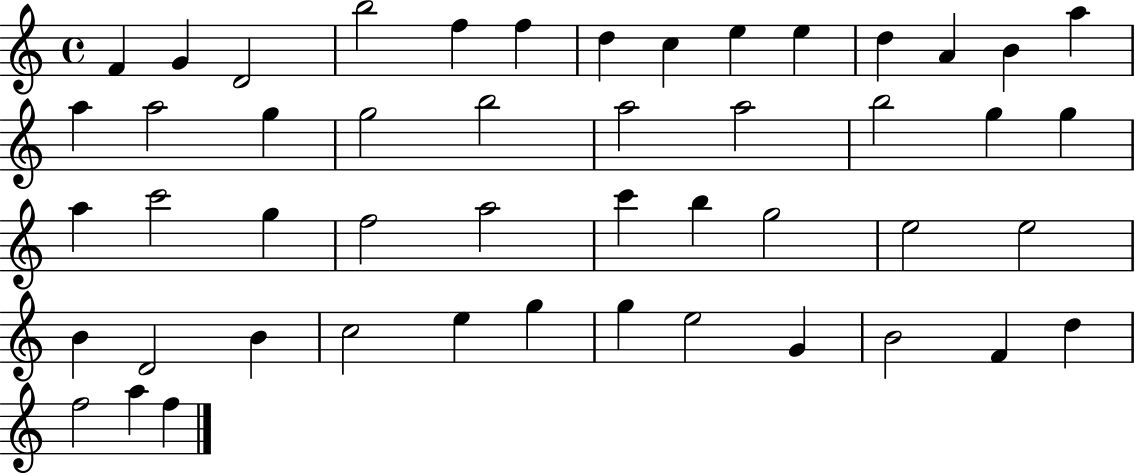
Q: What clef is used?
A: treble